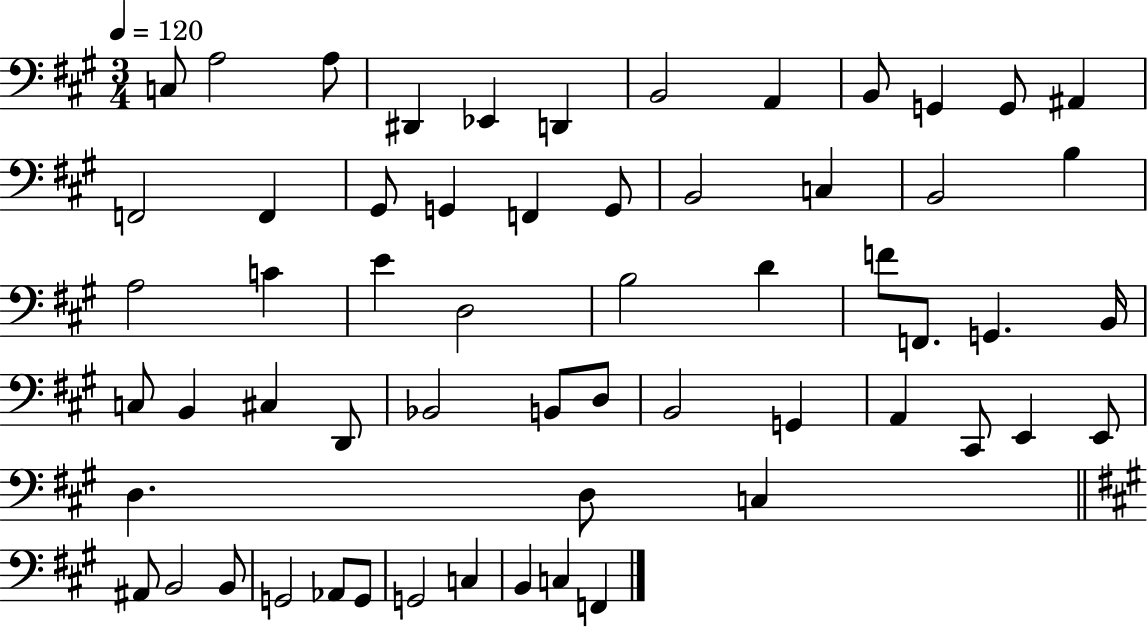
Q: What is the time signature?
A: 3/4